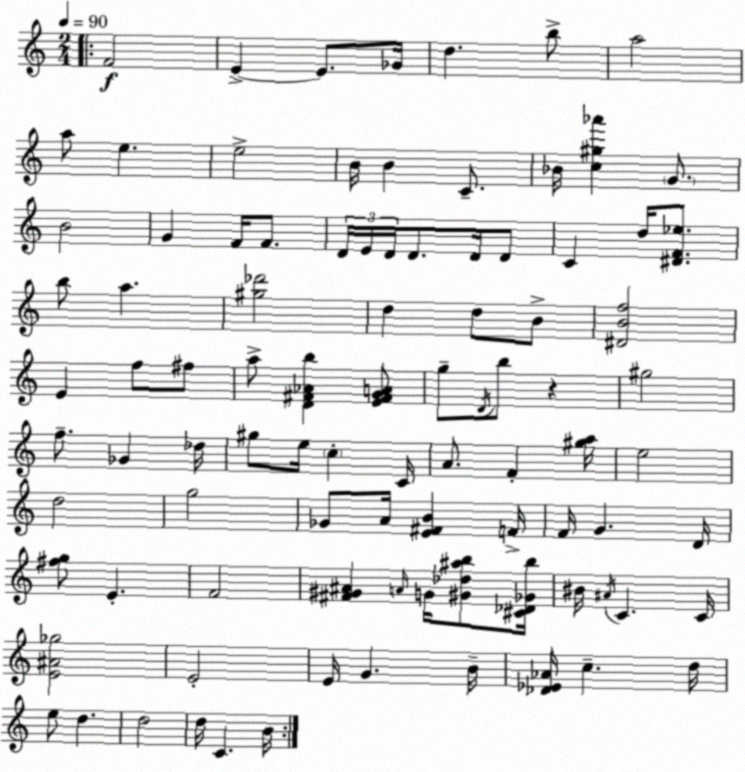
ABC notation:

X:1
T:
M:2/4
L:1/8
Q:1/4=90
K:Am
|: !f!F4 | !accent!E2- E3/2 _G/2 | d3 !accent!b | a4 |
a e3 | !accent!e4 | B/2 B2 !tenuto!C3/2 | _B/2 [c^g_a']2 =G3/2 |
B4 | G2 F/2 F3/2 | (3D/2 E/2 D/2 D3/2 D/2 D | C2 d/2 [^DF_e]3/2 |
b a3 | [^g_d']4 | d2 d !accent!B | [^DBf]4 |
E2 f ^f | !accent!a [D^F_Ab]2 [E^FG=A] | !tenuto!g {/D/2} b z2 | ^g4 |
!tenuto!f3/2 _G2 _d/2 | ^g e/2 .c2 C/2 | A3/2 .F2 [^ga]/2 | e4 |
d4 | g4 | _G A/2 [E^FB]2 !accent!=F/2 | F/2 G3 D/2 |
[^fg] .E3 | F4 | [^F^G^A]2 {=A/2} =G/2 [^G_d^ab] [^C_D_Gb]/2 | ^B/2 {/^A/2} C3 C/2 |
[E^A_g]4 | .E4 | E/2 G3 !tenuto!B/2 | [_D_E_A]/2 !tenuto!c3 =d/2 |
e d3 | d4 | d/2 C3 B/2 :|